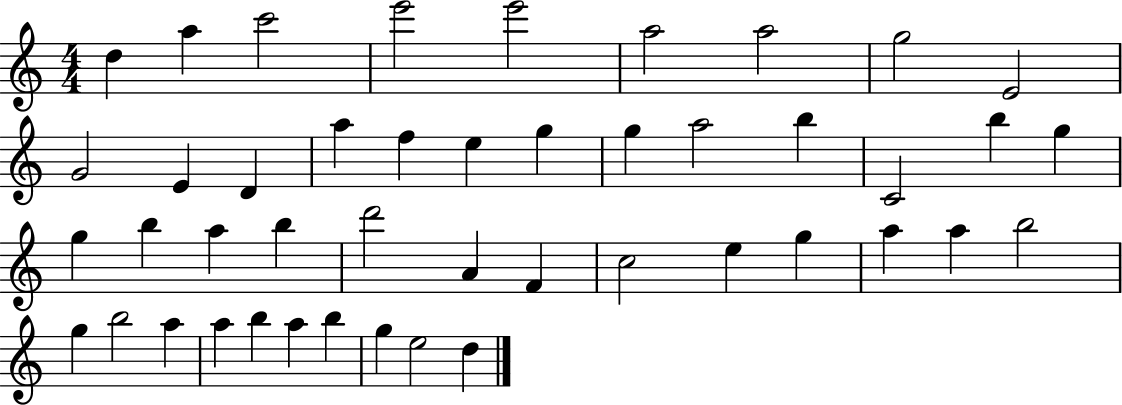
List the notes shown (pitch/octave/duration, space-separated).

D5/q A5/q C6/h E6/h E6/h A5/h A5/h G5/h E4/h G4/h E4/q D4/q A5/q F5/q E5/q G5/q G5/q A5/h B5/q C4/h B5/q G5/q G5/q B5/q A5/q B5/q D6/h A4/q F4/q C5/h E5/q G5/q A5/q A5/q B5/h G5/q B5/h A5/q A5/q B5/q A5/q B5/q G5/q E5/h D5/q